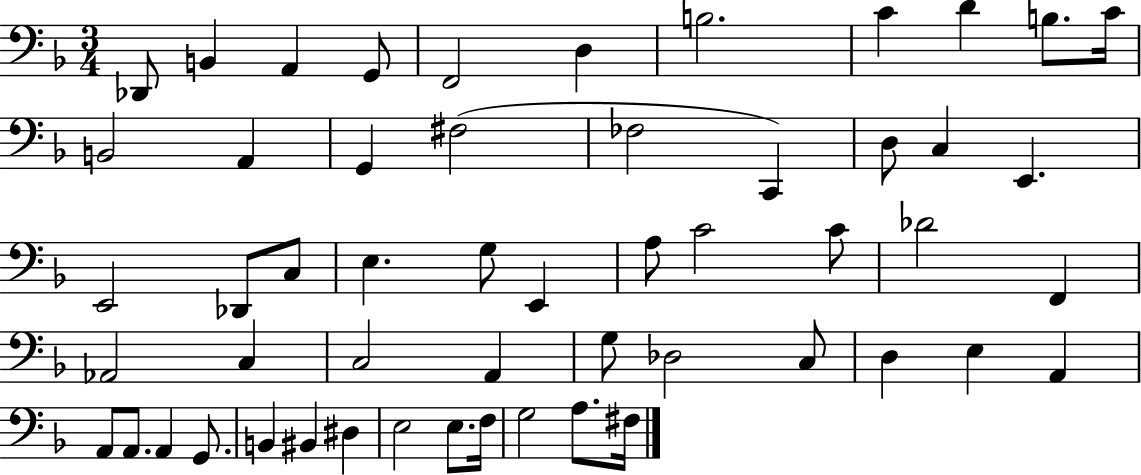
X:1
T:
M:3/4
L:1/8
K:F clef=bass
_D,, =B,,2 A,,2 G,, | F,,4 D,2 | =B,6 | C2 D2 =B,3/2 C/2 |
=B,,4 A,,2 | G,,2 (^F,4 | _F,4 C,,2) | D, C,2 E,,3 |
E,,4 _D,, C, | E,3 G, E,,2 | A, C4 C | _D4 F,,2 |
_A,,4 C,2 | C,4 A,,2 | G, _D,4 C, | D,2 E,2 A,,2 |
A,, A,,3/2 A,,2 G,,3/2 | =B,,2 ^B,,2 ^D,2 | E,4 E,3/2 F,/2 | G,4 A,3/2 ^F,/2 |]